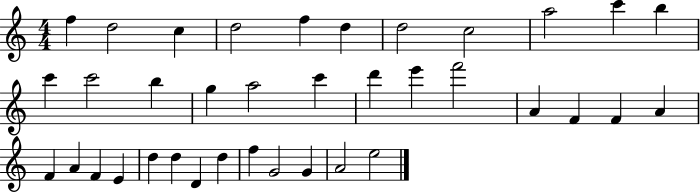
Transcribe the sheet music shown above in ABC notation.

X:1
T:
M:4/4
L:1/8
K:C
f2 d4 c2 | d4 f2 d2 | d4 c4 | a4 c'2 b2 |
c'2 c'4 b2 | g2 a4 c'2 | d'2 e'2 f'4 | A2 F2 F2 A2 |
F2 A2 F2 E2 | d2 d2 D2 d2 | f2 G4 G2 | A4 e4 |]